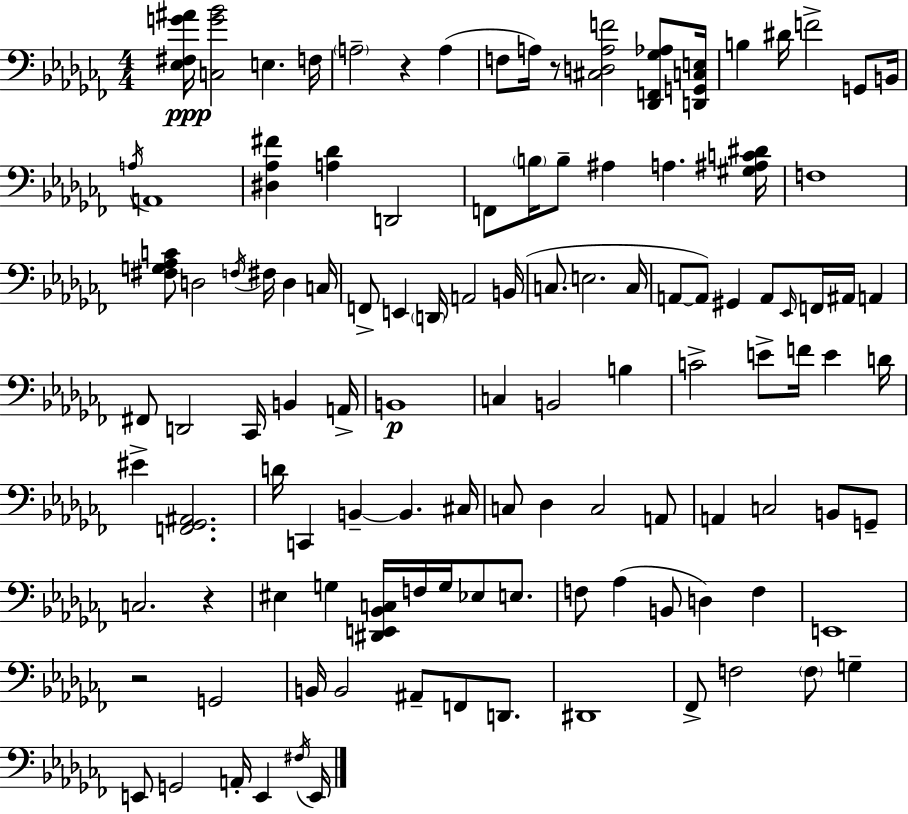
{
  \clef bass
  \numericTimeSignature
  \time 4/4
  \key aes \minor
  <ees fis g' ais'>16\ppp <c g' bes'>2 e4. f16 | \parenthesize a2-- r4 a4( | f8 a16) r8 <cis d a f'>2 <des, f, ges aes>8 <d, g, c e>16 | b4 dis'16 f'2-> g,8 b,16 | \break \acciaccatura { a16 } a,1 | <dis aes fis'>4 <a des'>4 d,2 | f,8 \parenthesize b16 b8-- ais4 a4. <gis ais c' dis'>16 | f1 | \break <fis g aes c'>8 d2 \acciaccatura { f16 } fis16 d4 c16 | f,8-> e,4 \parenthesize d,16 a,2 b,16( | c8. e2. c16 | a,8~ a,8) gis,4 a,8 \grace { ees,16 } f,16 ais,16 a,4 | \break fis,8 d,2 ces,16 b,4 a,16-> | b,1\p | c4 b,2 b4 | c'2-> e'8-> f'16 e'4 d'16 | \break eis'4-> <f, ges, ais,>2. | d'16 c,4 b,4--~ b,4. cis16 | c8 des4 c2 a,8 | a,4 c2 b,8 g,8-- | \break c2. r4 | eis4 g4 <dis, e, bes, c>16 f16 g16 ees8 e8. | f8 aes4( b,8 d4) f4 | e,1 | \break r2 g,2 | b,16 b,2 ais,8-- f,8 d,8. | dis,1 | fes,8-> f2 \parenthesize f8 g4-- | \break e,8 g,2 a,16-. e,4 \acciaccatura { fis16 } e,16 | \bar "|."
}